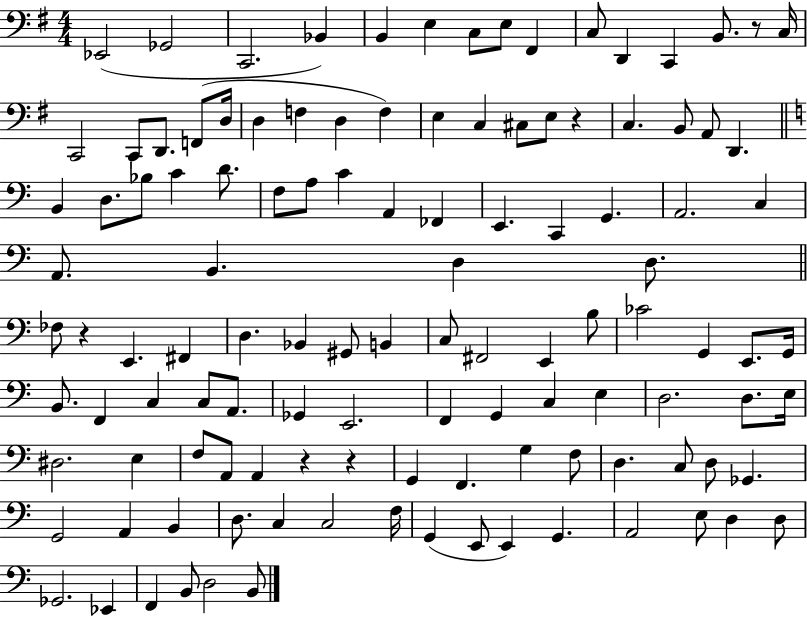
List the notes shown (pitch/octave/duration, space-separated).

Eb2/h Gb2/h C2/h. Bb2/q B2/q E3/q C3/e E3/e F#2/q C3/e D2/q C2/q B2/e. R/e C3/s C2/h C2/e D2/e. F2/e D3/s D3/q F3/q D3/q F3/q E3/q C3/q C#3/e E3/e R/q C3/q. B2/e A2/e D2/q. B2/q D3/e. Bb3/e C4/q D4/e. F3/e A3/e C4/q A2/q Fb2/q E2/q. C2/q G2/q. A2/h. C3/q A2/e. B2/q. D3/q D3/e. Fb3/e R/q E2/q. F#2/q D3/q. Bb2/q G#2/e B2/q C3/e F#2/h E2/q B3/e Cb4/h G2/q E2/e. G2/s B2/e. F2/q C3/q C3/e A2/e. Gb2/q E2/h. F2/q G2/q C3/q E3/q D3/h. D3/e. E3/s D#3/h. E3/q F3/e A2/e A2/q R/q R/q G2/q F2/q. G3/q F3/e D3/q. C3/e D3/e Gb2/q. G2/h A2/q B2/q D3/e. C3/q C3/h F3/s G2/q E2/e E2/q G2/q. A2/h E3/e D3/q D3/e Gb2/h. Eb2/q F2/q B2/e D3/h B2/e